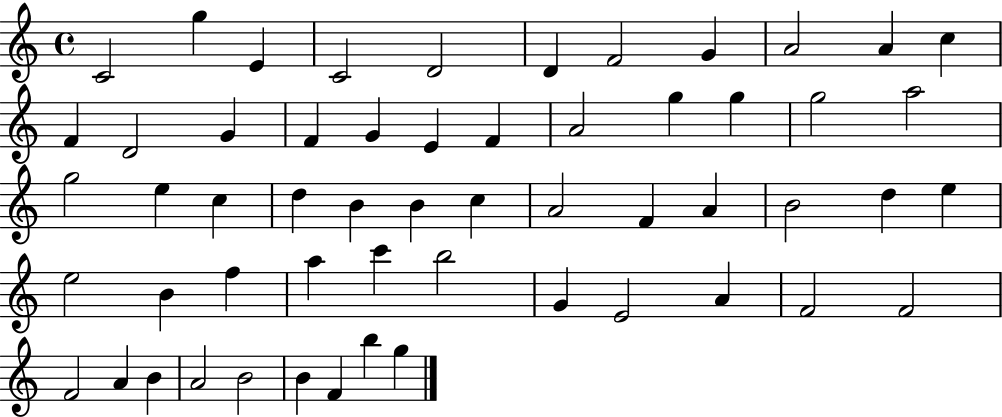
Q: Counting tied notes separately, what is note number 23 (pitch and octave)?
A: A5